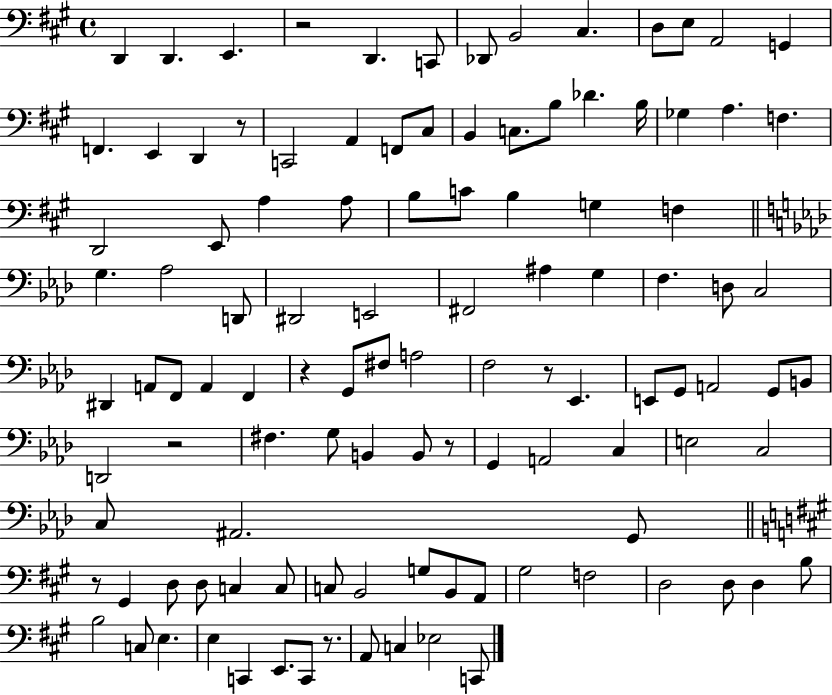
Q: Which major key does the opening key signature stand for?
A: A major